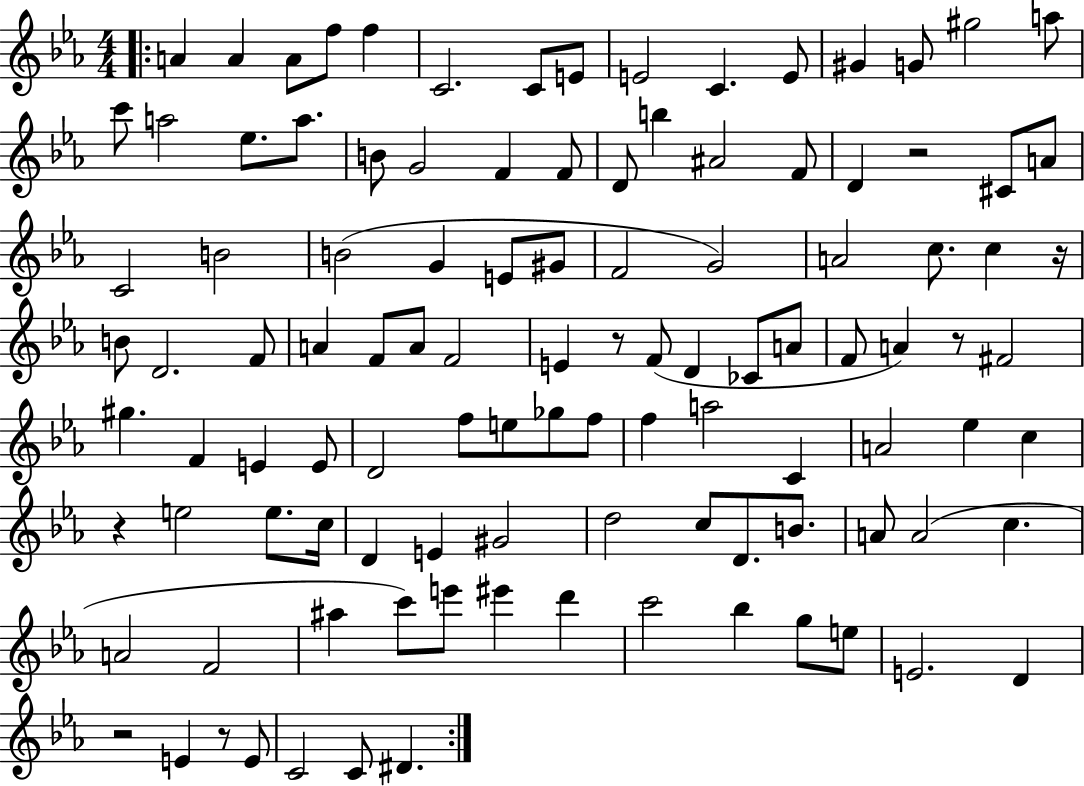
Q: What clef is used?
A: treble